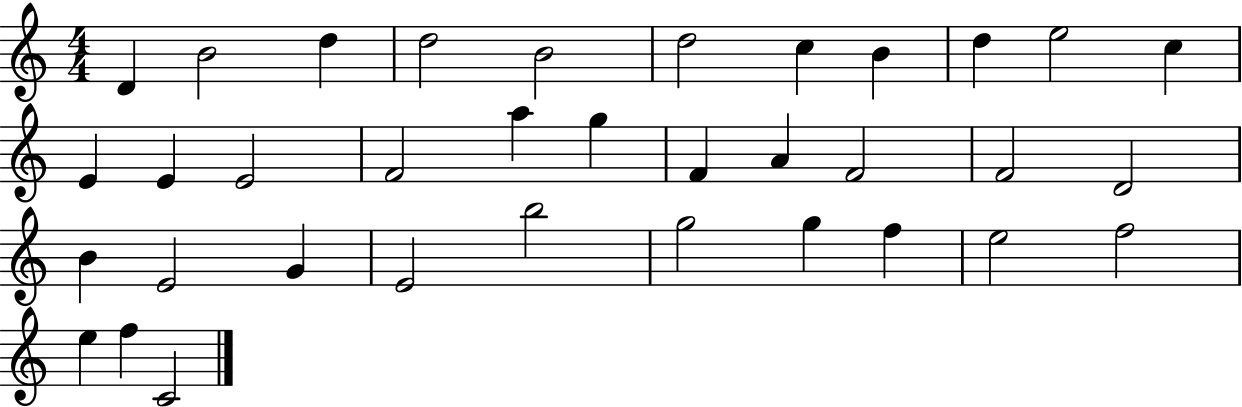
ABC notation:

X:1
T:
M:4/4
L:1/8
K:C
D2 B4 d2 | d4 B4 | d4 c2 B2 | d2 e4 c2 |
E2 E2 E4 | F4 a2 g2 | F2 A2 F4 | F4 D4 |
B2 E4 G2 | E4 b4 | g4 g2 f2 | e4 f4 |
e2 f2 C4 |]